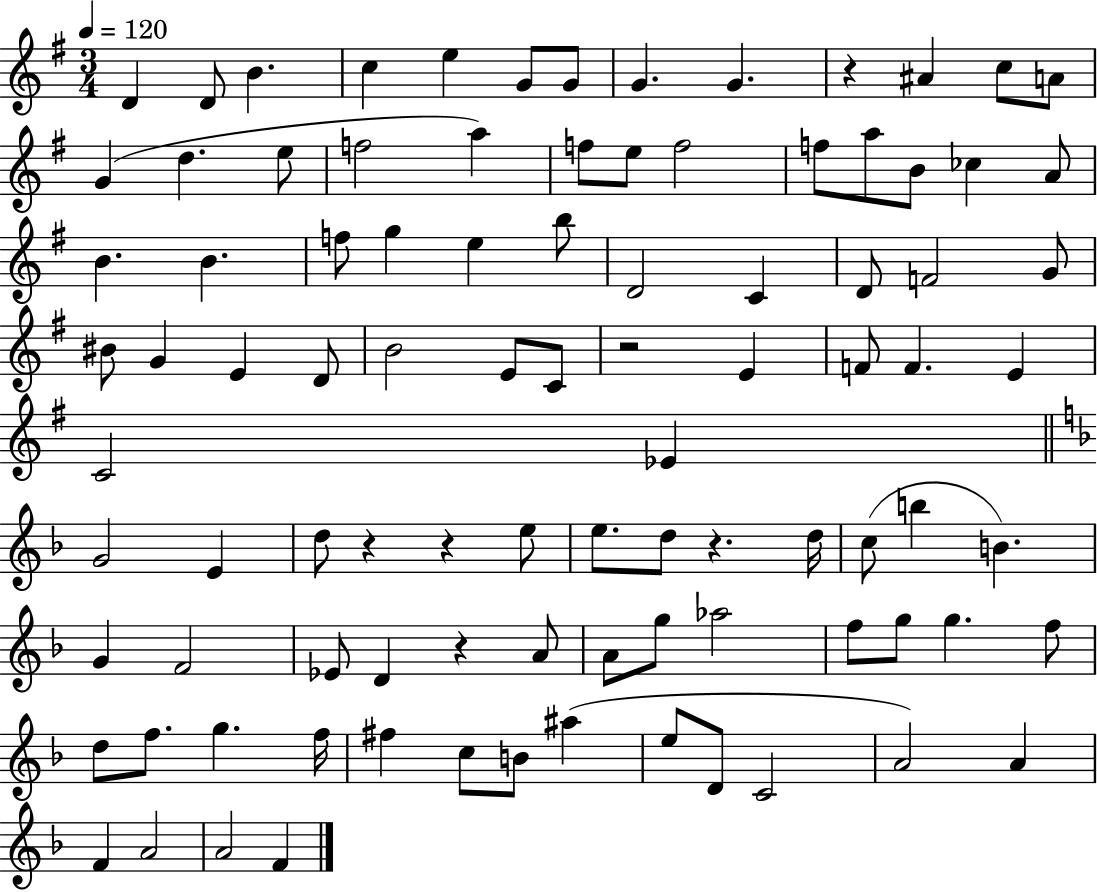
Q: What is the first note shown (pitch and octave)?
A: D4